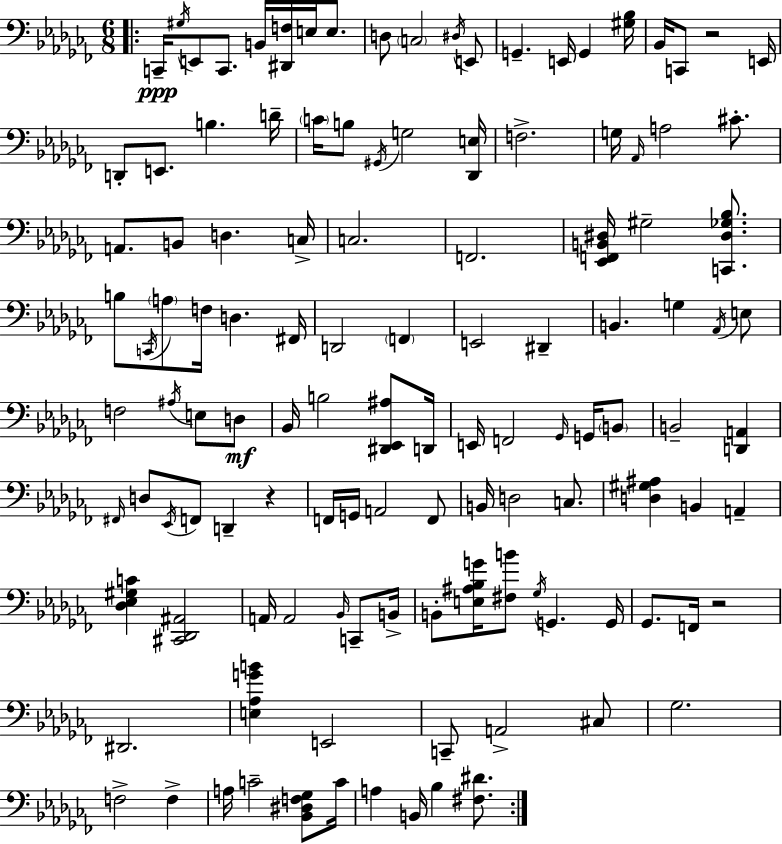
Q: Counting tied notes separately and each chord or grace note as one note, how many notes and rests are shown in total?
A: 121